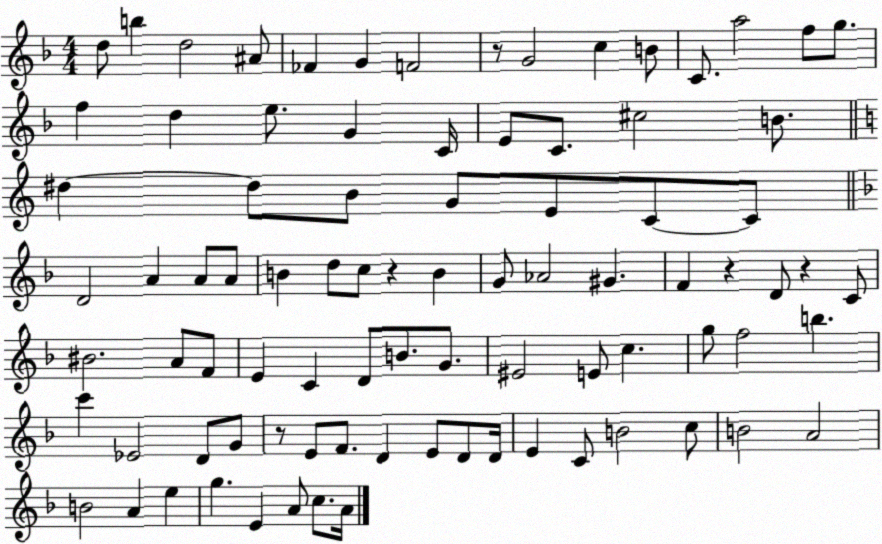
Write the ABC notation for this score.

X:1
T:
M:4/4
L:1/8
K:F
d =b2 d4 ^A | _F2 G2 =F4 | z G4 c2 =B | C3/2 a4 f g3/2 |
f2 d2 e3/2 G2 C/2 | E C3/2 ^c4 =B3/2 ||
K:Am
^d2- ^d B G E C- C ||
K:F
D4 A2 A A | =B2 d c z2 =B2 | G _A4 ^G3 | F2 z2 D z2 C |
^B6 A F | E2 C2 D =B3/2 G3/2 | ^E4 =E c3 | g f4 =b3 |
c'2 _E4 D G | z E F3/2 D2 E D D/2 | E2 C =B4 c | =B4 A4 |
=B4 A2 e2 | g3 E2 A c3/2 A/2 |]